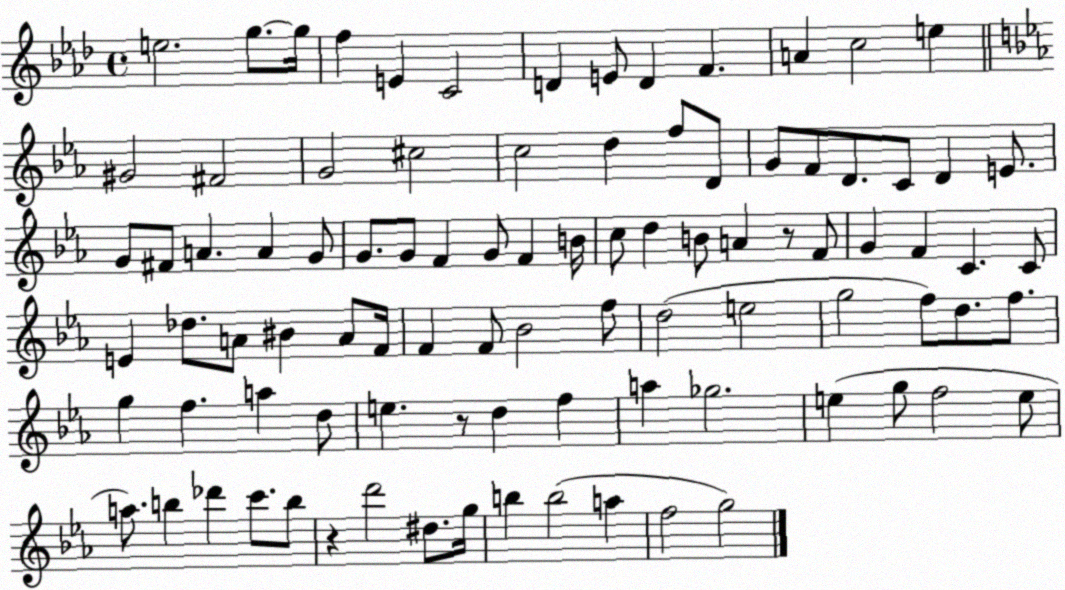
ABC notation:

X:1
T:
M:C
L:1/8
K:Ab
=e6 g3/2- g/2 | f2 =E2 C4 | =D2 =E =D2 F3 | =A2 c4 =e2 ||
K:Eb
^G4 ^F4 | G4 ^c4 | c4 d2 f D | G F D3/2 C D2 =E3/2 |
G ^F =A3 =A2 G | G3/2 G F2 G F2 =B/2 | c d2 =B =A2 z F | G2 F2 C3 C |
=E2 _d3/2 =A ^B2 =A F/2 | F2 F B4 f | (d4 =e4 | g4 f) d3/2 f3/2 |
g2 f3 =a2 d | =e3 z d2 f2 | =a2 _g6 | (=e2 g f4 =e |
=a3/2) =b2 _d'2 c'3/2 =b | z2 d'4 ^d3/2 g/2 | =b2 (=b4 =a2 | f4 g4) |]